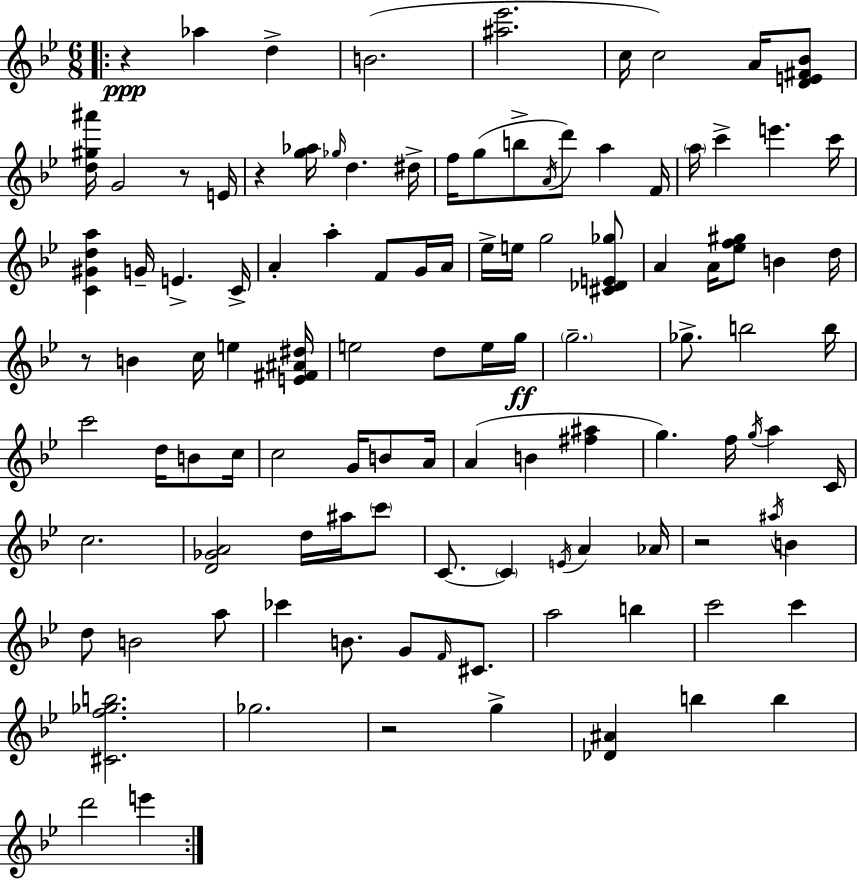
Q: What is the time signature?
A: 6/8